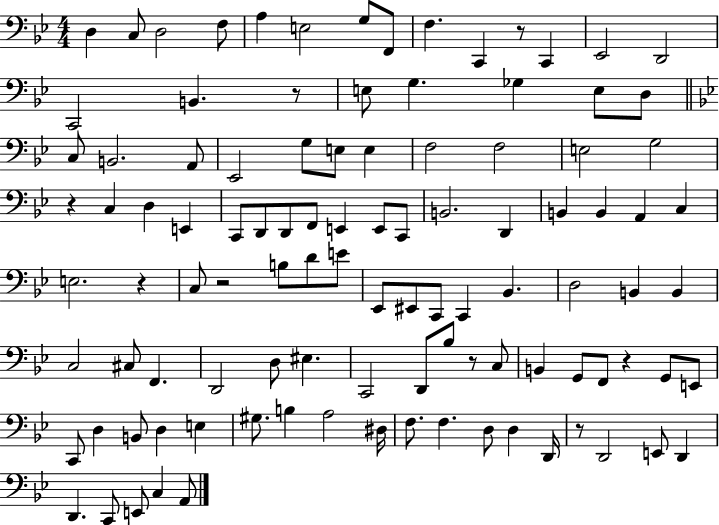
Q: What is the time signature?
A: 4/4